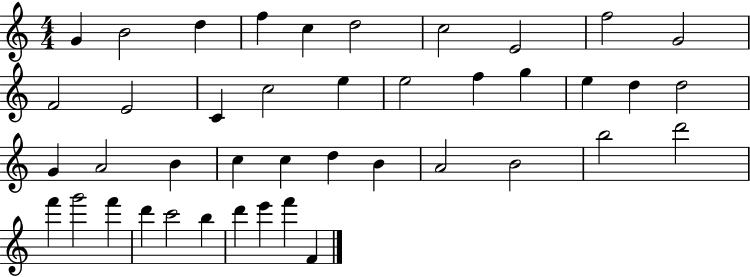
G4/q B4/h D5/q F5/q C5/q D5/h C5/h E4/h F5/h G4/h F4/h E4/h C4/q C5/h E5/q E5/h F5/q G5/q E5/q D5/q D5/h G4/q A4/h B4/q C5/q C5/q D5/q B4/q A4/h B4/h B5/h D6/h F6/q G6/h F6/q D6/q C6/h B5/q D6/q E6/q F6/q F4/q